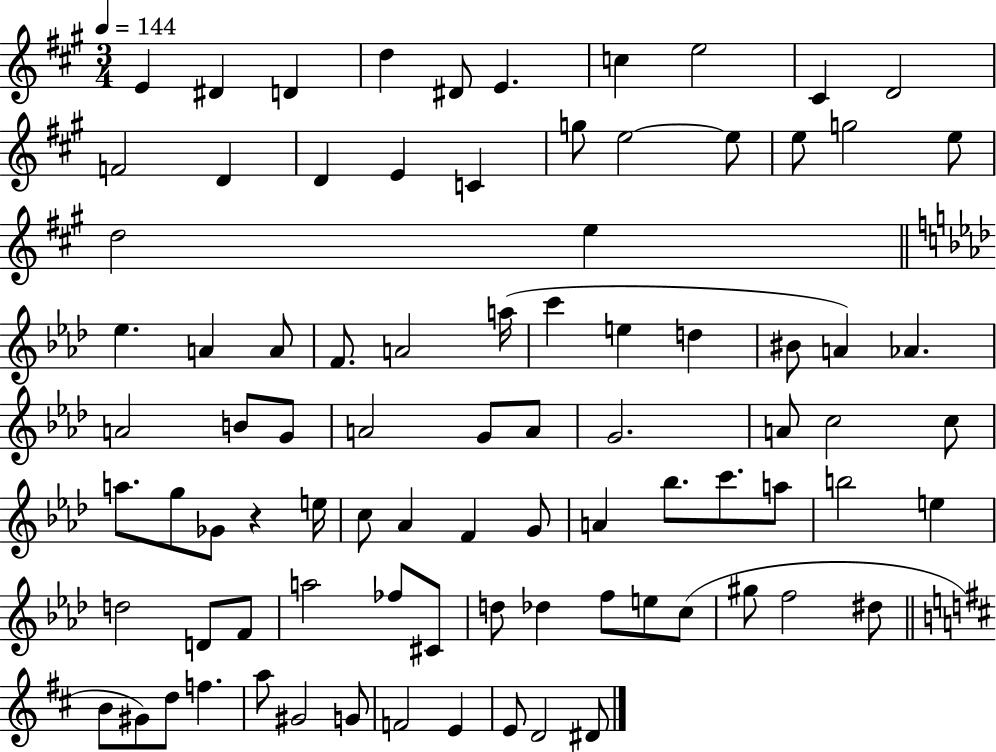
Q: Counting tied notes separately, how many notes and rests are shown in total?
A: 86